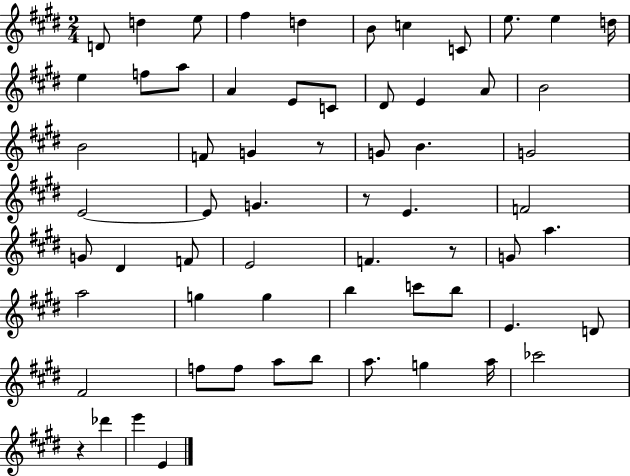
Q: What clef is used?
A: treble